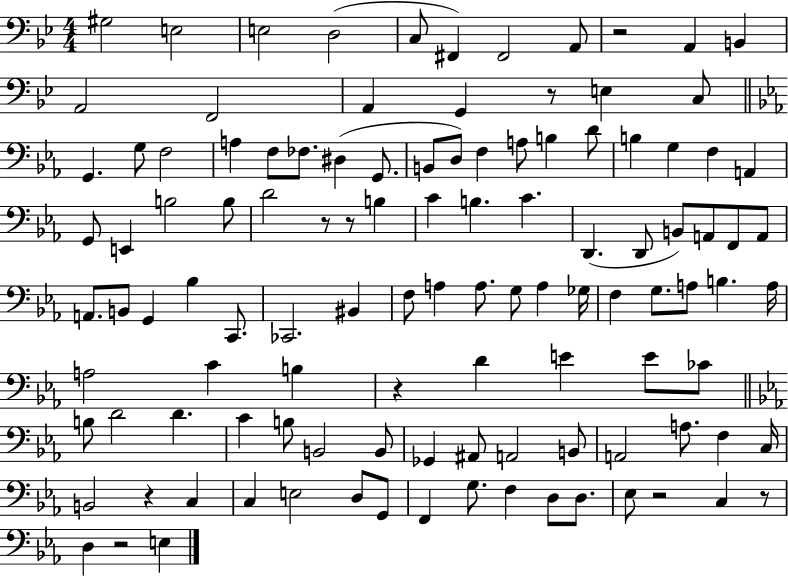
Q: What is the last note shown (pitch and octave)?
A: E3